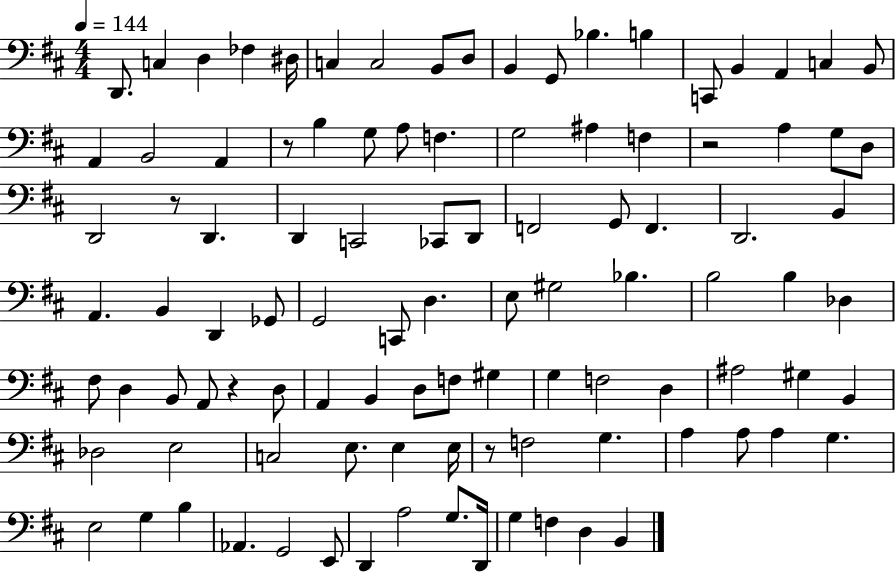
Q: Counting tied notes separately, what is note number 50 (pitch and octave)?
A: E3